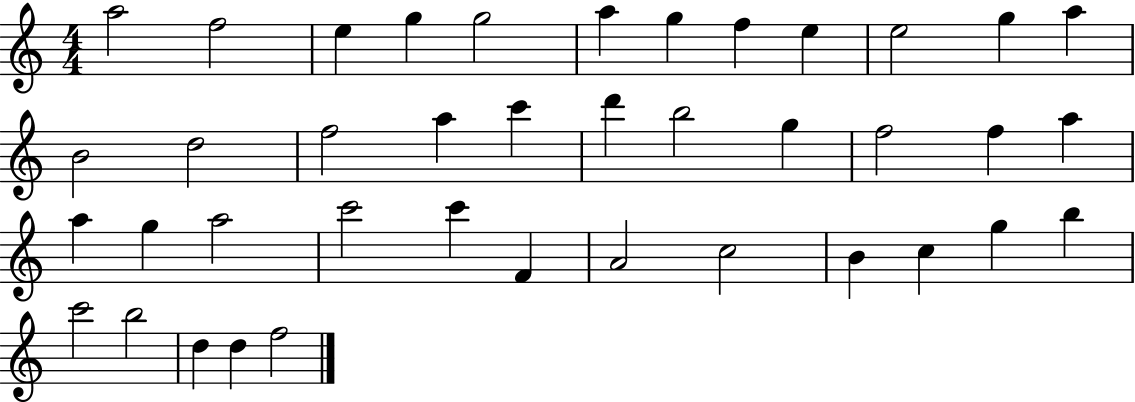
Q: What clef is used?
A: treble